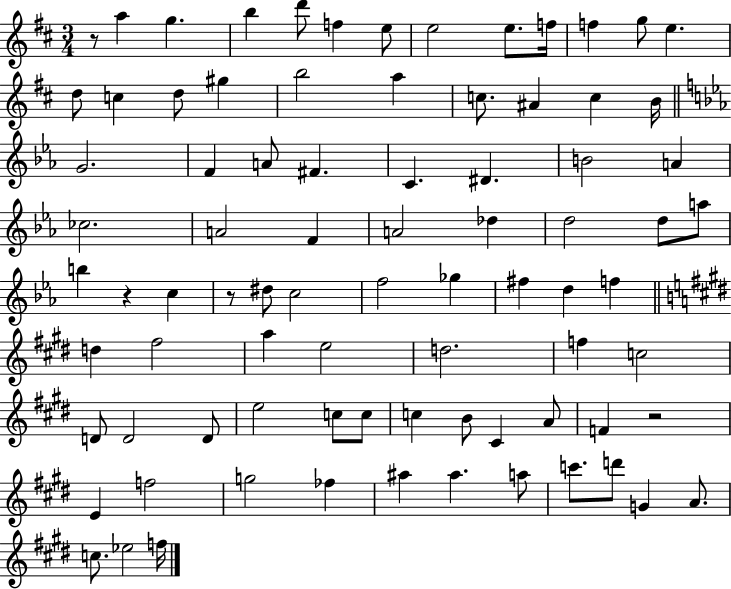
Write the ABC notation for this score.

X:1
T:
M:3/4
L:1/8
K:D
z a2 g3 | b2 d' =f2 e | e4 e3/2 =f/2 | =f2 g e3 |
d =c2 d ^g2 | b4 a2 | =c3/2 ^A2 =c2 B/2 ||
K:Eb
G6 | F2 =A ^F3 | C3 ^D3 | =B4 =A2 |
_c6 | =A4 F2 | =A4 _d2 | d4 d =a |
=b2 z2 c2 | z ^d c4 | f4 _g2 | ^f2 d2 =f2 ||
K:E
=d2 f4 | a2 e4 | =d6 | =f2 =c4 |
=D =D4 =D | e4 =c =c | =c2 B ^C2 A | =F2 z4 |
E2 =f4 | =g4 _f2 | ^a2 ^a3 =a | =c'3/2 =d' =G2 A3/2 |
=c3/2 _e4 =f/2 |]